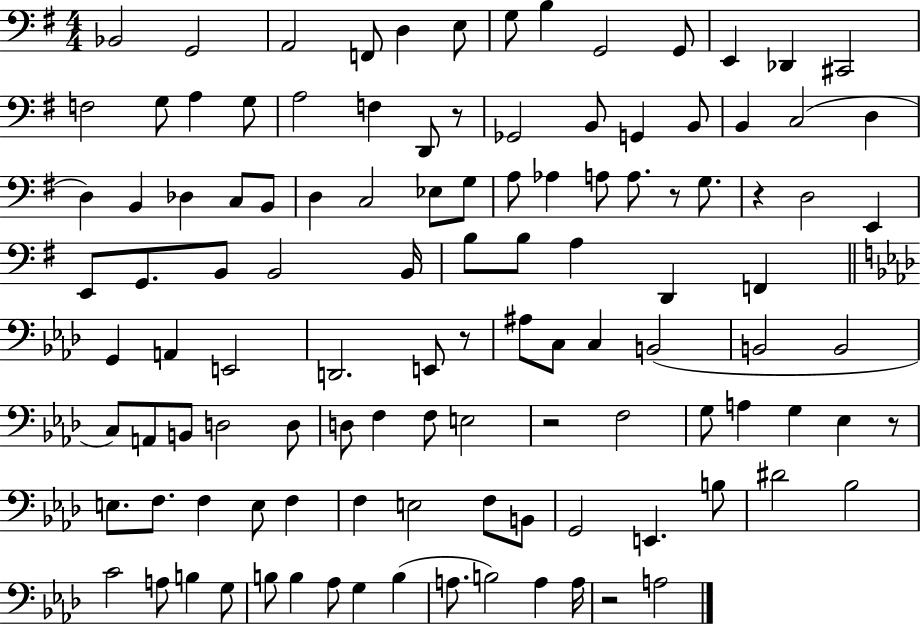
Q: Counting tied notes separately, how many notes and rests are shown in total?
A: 113